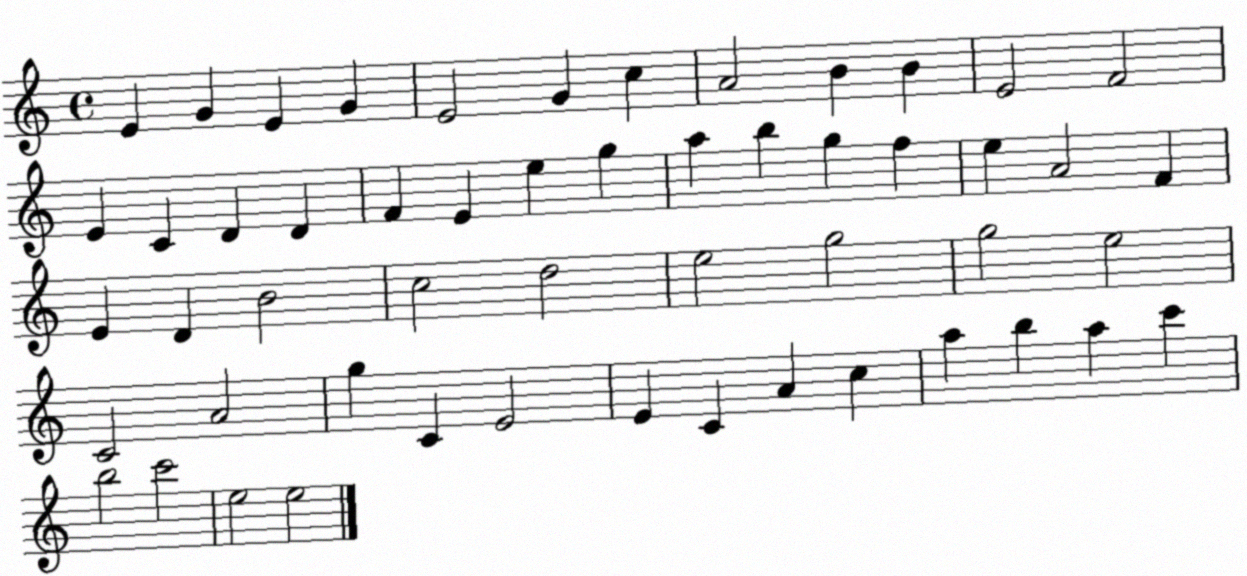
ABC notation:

X:1
T:
M:C
L:1/8
K:C
E2 G2 E2 G2 | E4 G2 c2 | A4 B2 B2 | E4 F4 |
E2 C2 D2 D2 | F2 E2 e2 g2 | a2 b2 g2 f2 | e2 A4 F2 |
E2 D2 B4 | c4 d4 | e4 g4 | g4 e4 |
C4 A4 | g2 C2 E4 | E2 C2 A2 c2 | a2 b2 a2 c'2 |
b4 c'4 | e4 e4 |]